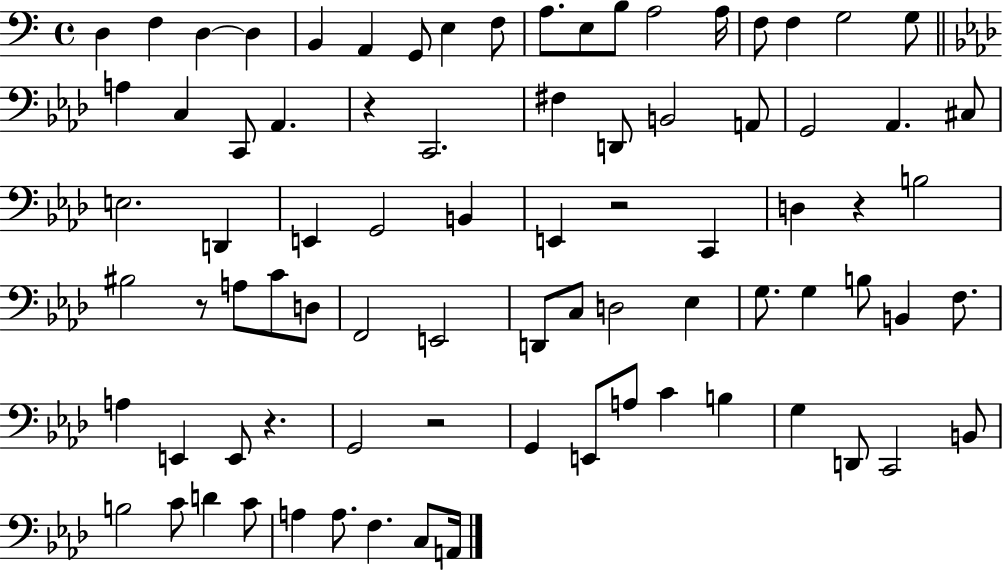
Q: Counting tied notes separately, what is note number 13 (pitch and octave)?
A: A3